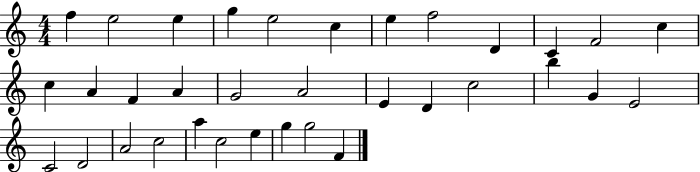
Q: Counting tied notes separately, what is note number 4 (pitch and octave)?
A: G5